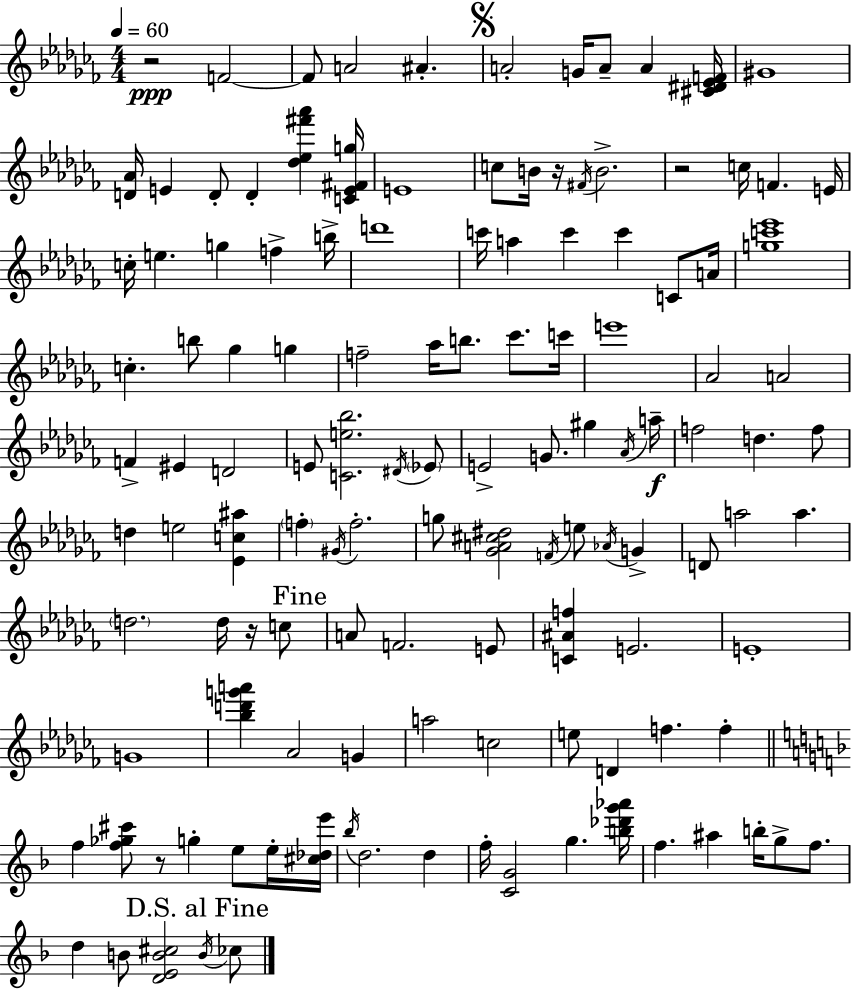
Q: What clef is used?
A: treble